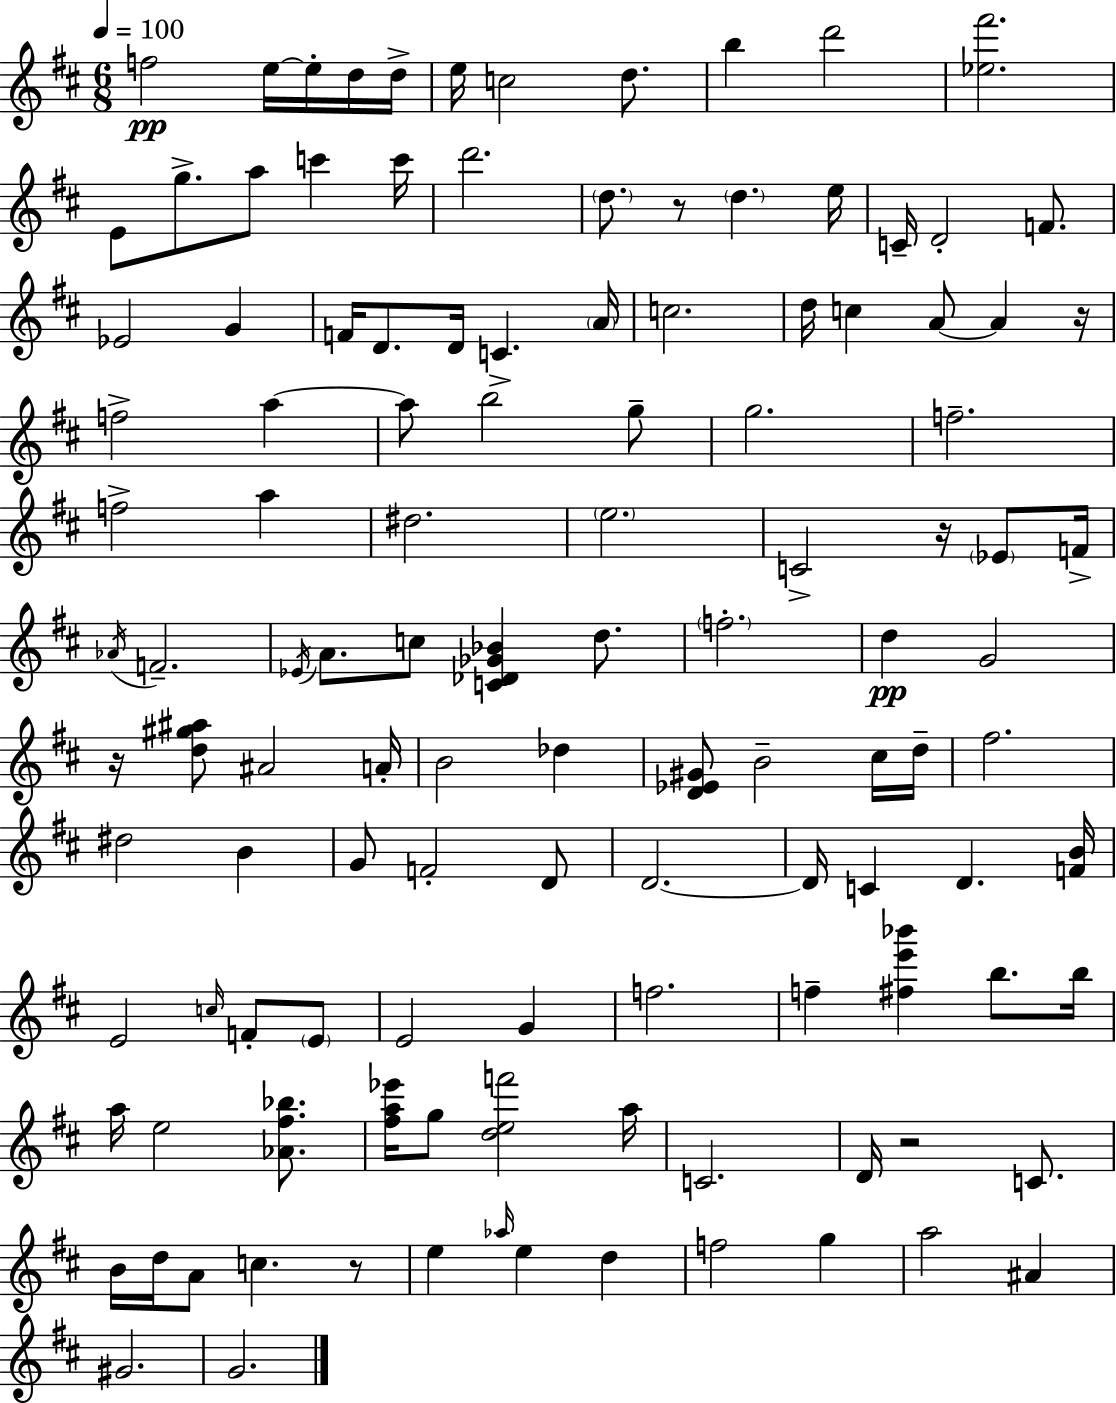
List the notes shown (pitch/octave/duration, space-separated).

F5/h E5/s E5/s D5/s D5/s E5/s C5/h D5/e. B5/q D6/h [Eb5,F#6]/h. E4/e G5/e. A5/e C6/q C6/s D6/h. D5/e. R/e D5/q. E5/s C4/s D4/h F4/e. Eb4/h G4/q F4/s D4/e. D4/s C4/q. A4/s C5/h. D5/s C5/q A4/e A4/q R/s F5/h A5/q A5/e B5/h G5/e G5/h. F5/h. F5/h A5/q D#5/h. E5/h. C4/h R/s Eb4/e F4/s {Ab4/s} F4/h. {Eb4/s} A4/e. C5/e [C4,Db4,Gb4,Bb4]/q D5/e. F5/h. D5/q G4/h R/s [D5,G#5,A#5]/e A#4/h A4/s B4/h Db5/q [D4,Eb4,G#4]/e B4/h C#5/s D5/s F#5/h. D#5/h B4/q G4/e F4/h D4/e D4/h. D4/s C4/q D4/q. [F4,B4]/s E4/h {C5/s} F4/e E4/e E4/h G4/q F5/h. F5/q [F#5,E6,Bb6]/q B5/e. B5/s A5/s E5/h [Ab4,F#5,Bb5]/e. [F#5,A5,Eb6]/s G5/e [D5,E5,F6]/h A5/s C4/h. D4/s R/h C4/e. B4/s D5/s A4/e C5/q. R/e E5/q {Ab5/s} E5/q D5/q F5/h G5/q A5/h A#4/q G#4/h. G4/h.